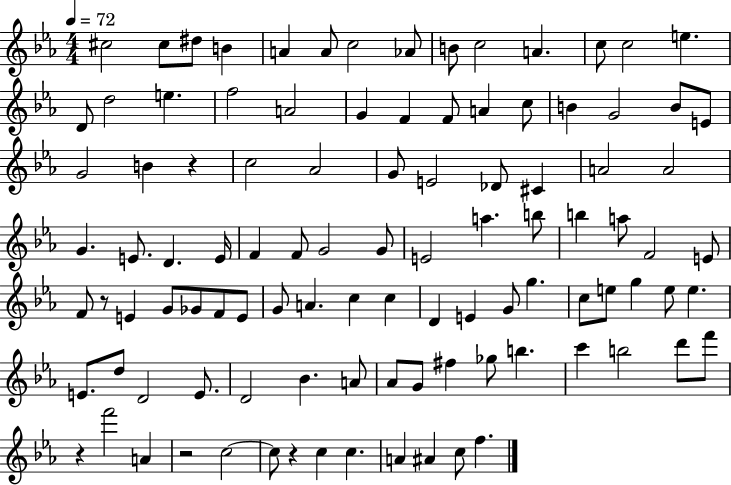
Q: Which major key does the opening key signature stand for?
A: Eb major